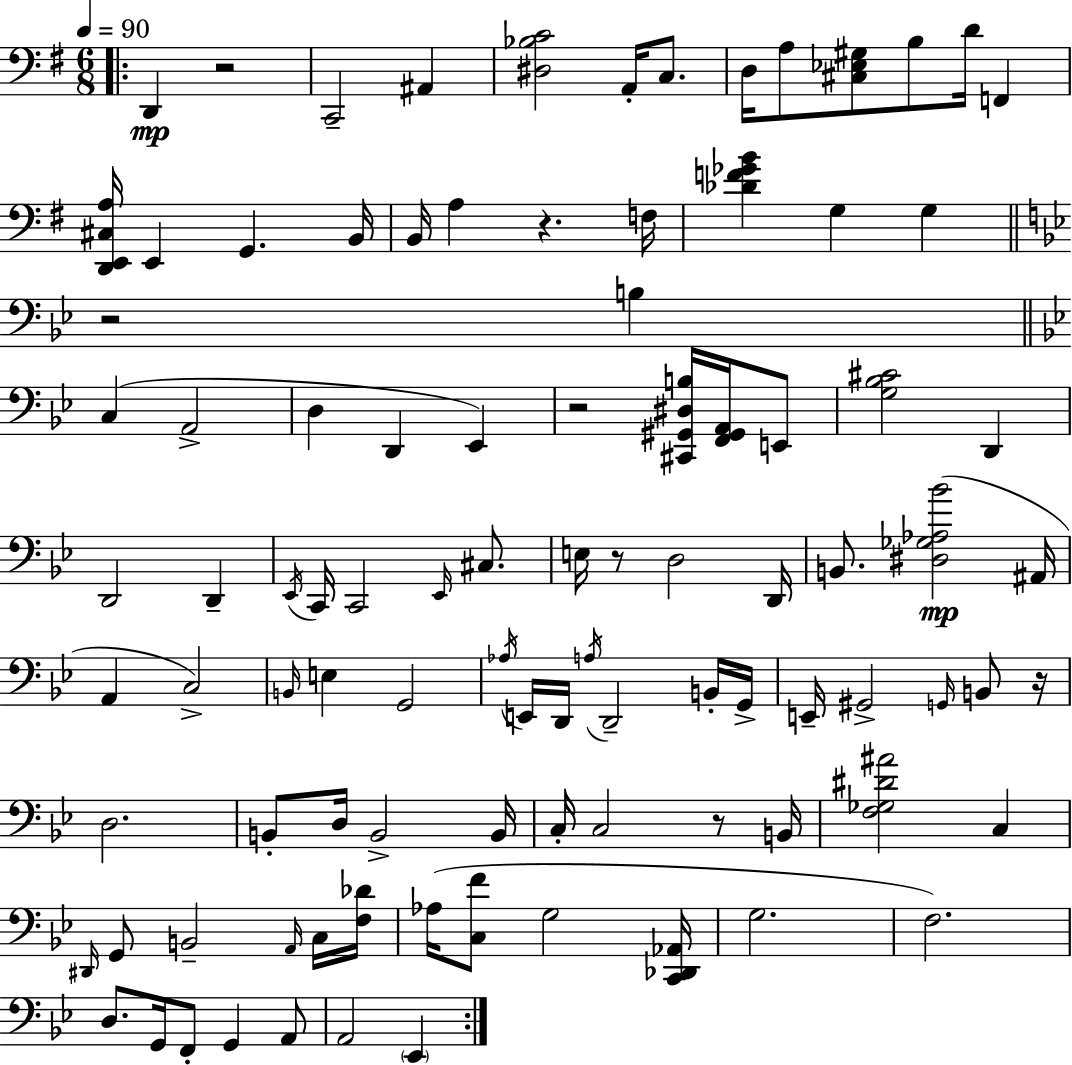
D2/q R/h C2/h A#2/q [D#3,Bb3,C4]/h A2/s C3/e. D3/s A3/e [C#3,Eb3,G#3]/e B3/e D4/s F2/q [D2,E2,C#3,A3]/s E2/q G2/q. B2/s B2/s A3/q R/q. F3/s [Db4,F4,Gb4,B4]/q G3/q G3/q R/h B3/q C3/q A2/h D3/q D2/q Eb2/q R/h [C#2,G#2,D#3,B3]/s [F2,G#2,A2]/s E2/e [G3,Bb3,C#4]/h D2/q D2/h D2/q {Eb2/s} C2/s C2/h {Eb2/s} C#3/e. E3/s R/e D3/h D2/s B2/e. [D#3,Gb3,Ab3,Bb4]/h A#2/s A2/q C3/h {B2/s} E3/q G2/h {Ab3/s} E2/s D2/s {A3/s} D2/h B2/s G2/s E2/s G#2/h {G2/s} B2/e R/s D3/h. B2/e D3/s B2/h B2/s C3/s C3/h R/e B2/s [F3,Gb3,D#4,A#4]/h C3/q {D#2/s} G2/e B2/h {A2/s} C3/s [F3,Db4]/s Ab3/s [C3,F4]/e G3/h [C2,Db2,Ab2]/s G3/h. F3/h. D3/e. G2/s F2/e G2/q A2/e A2/h Eb2/q